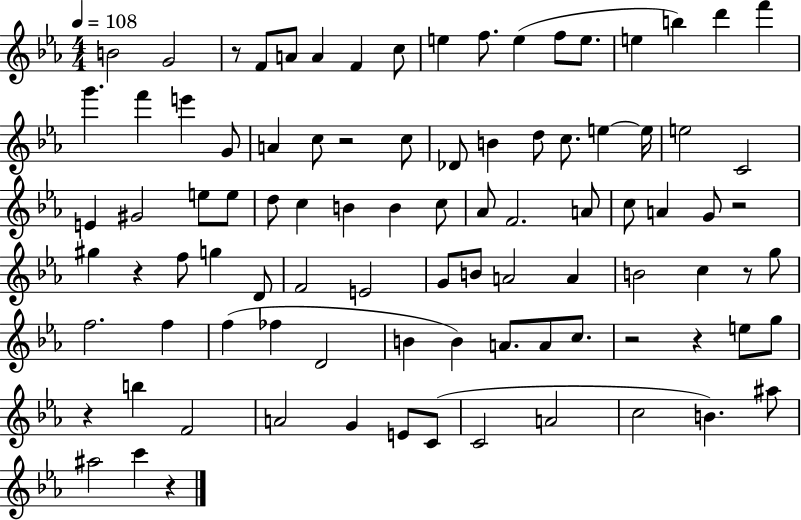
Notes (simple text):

B4/h G4/h R/e F4/e A4/e A4/q F4/q C5/e E5/q F5/e. E5/q F5/e E5/e. E5/q B5/q D6/q F6/q G6/q. F6/q E6/q G4/e A4/q C5/e R/h C5/e Db4/e B4/q D5/e C5/e. E5/q E5/s E5/h C4/h E4/q G#4/h E5/e E5/e D5/e C5/q B4/q B4/q C5/e Ab4/e F4/h. A4/e C5/e A4/q G4/e R/h G#5/q R/q F5/e G5/q D4/e F4/h E4/h G4/e B4/e A4/h A4/q B4/h C5/q R/e G5/e F5/h. F5/q F5/q Fb5/q D4/h B4/q B4/q A4/e. A4/e C5/e. R/h R/q E5/e G5/e R/q B5/q F4/h A4/h G4/q E4/e C4/e C4/h A4/h C5/h B4/q. A#5/e A#5/h C6/q R/q